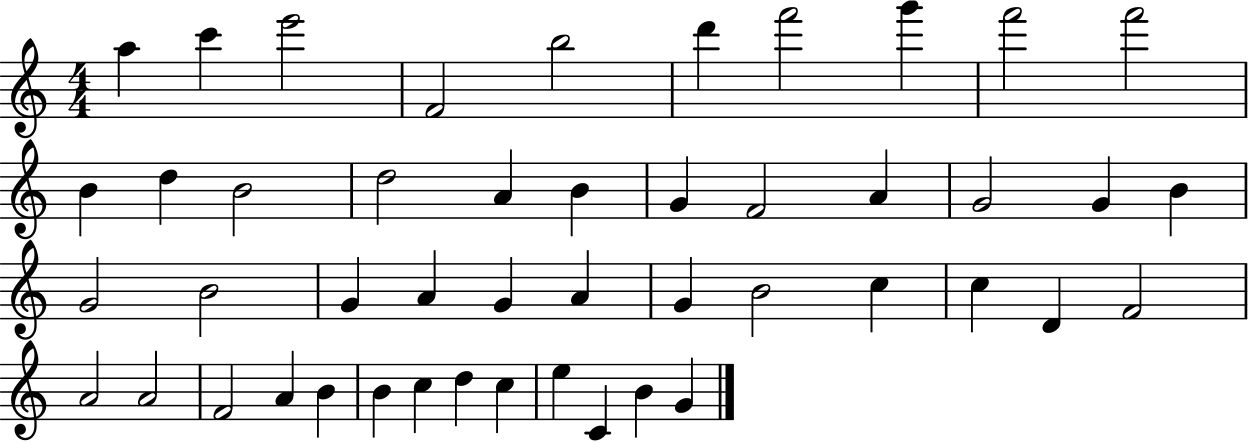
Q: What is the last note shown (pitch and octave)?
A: G4